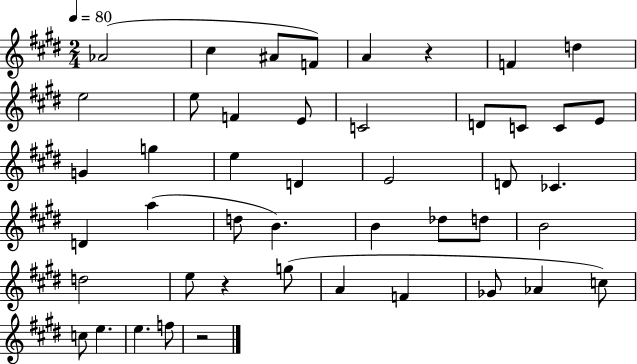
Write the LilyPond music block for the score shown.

{
  \clef treble
  \numericTimeSignature
  \time 2/4
  \key e \major
  \tempo 4 = 80
  aes'2( | cis''4 ais'8 f'8) | a'4 r4 | f'4 d''4 | \break e''2 | e''8 f'4 e'8 | c'2 | d'8 c'8 c'8 e'8 | \break g'4 g''4 | e''4 d'4 | e'2 | d'8 ces'4. | \break d'4 a''4( | d''8 b'4.) | b'4 des''8 d''8 | b'2 | \break d''2 | e''8 r4 g''8( | a'4 f'4 | ges'8 aes'4 c''8) | \break c''8 e''4. | e''4. f''8 | r2 | \bar "|."
}